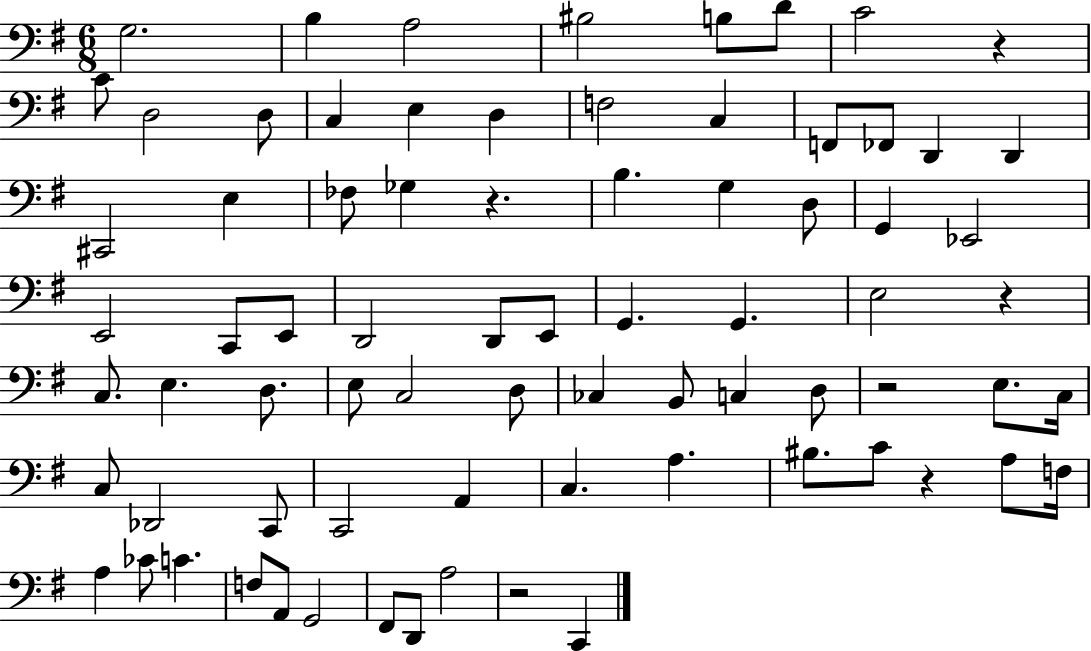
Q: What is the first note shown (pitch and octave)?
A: G3